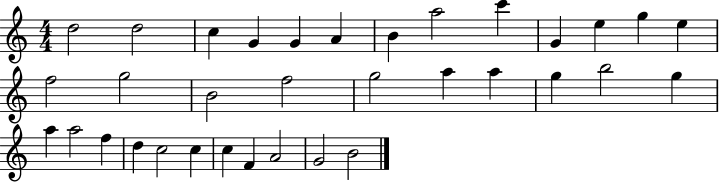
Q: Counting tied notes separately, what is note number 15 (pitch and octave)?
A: G5